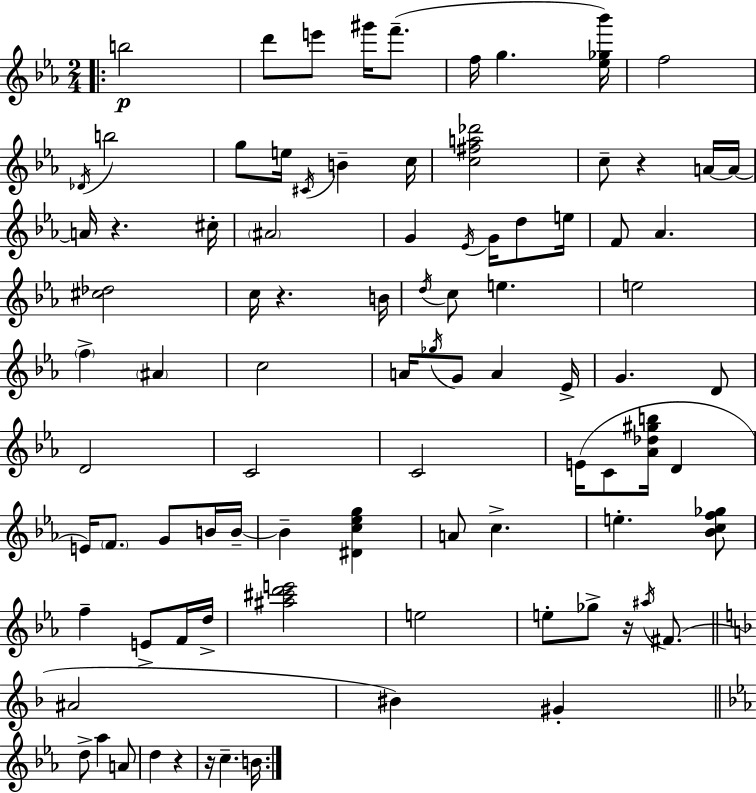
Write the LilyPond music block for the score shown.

{
  \clef treble
  \numericTimeSignature
  \time 2/4
  \key ees \major
  \repeat volta 2 { \bar ".|:" b''2\p | d'''8 e'''8 gis'''16 f'''8.--( | f''16 g''4. <ees'' ges'' bes'''>16) | f''2 | \break \acciaccatura { des'16 } b''2 | g''8 e''16 \acciaccatura { cis'16 } b'4-- c''16 | <c'' fis'' a'' des'''>2 | c''8-- r4 a'16~ a'16~ | \break a'16 r4. cis''16-. | \parenthesize ais'2 | g'4 \acciaccatura { ees'16 } g'16 d''8 e''16 | f'8 aes'4. | \break <cis'' des''>2 | c''16 r4. b'16 | \acciaccatura { d''16 } c''8 e''4. | e''2 | \break \parenthesize f''4-> \parenthesize ais'4 | c''2 | a'16 \acciaccatura { ges''16 } g'8 a'4 ees'16-> | g'4. d'8 | \break d'2 | c'2 | c'2 | e'16( c'8 <aes' des'' gis'' b''>16 d'4 | \break e'16) \parenthesize f'8. g'8 b'16 b'16--~ | b'4-- <dis' c'' ees'' g''>4 | a'8 c''4.-> | e''4.-. <bes' c'' f'' ges''>8 | \break f''4-- e'8-> f'16 d''16-> | <ais'' cis''' d''' e'''>2 | e''2 | e''8-. ges''8-> r16 \acciaccatura { ais''16 }( fis'8. | \break \bar "||" \break \key f \major ais'2 | bis'4) gis'4-. | \bar "||" \break \key c \minor d''8-> aes''4 a'8 | d''4 r4 | r16 c''4.-- b'16 | }
}